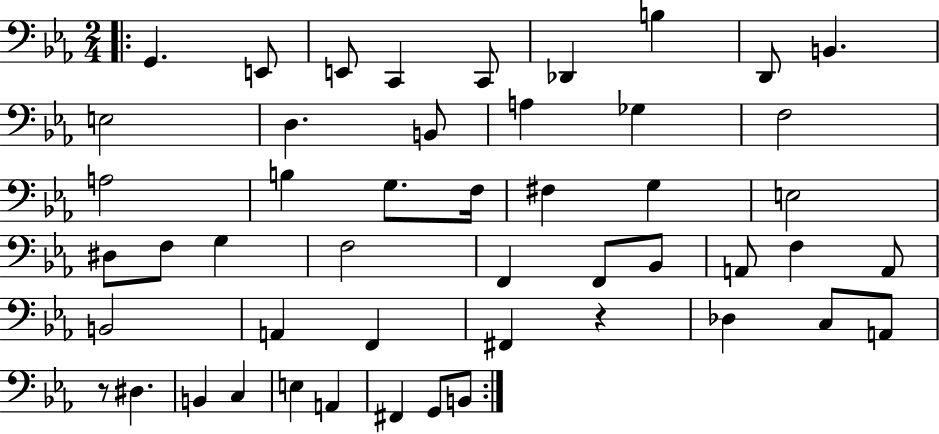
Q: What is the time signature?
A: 2/4